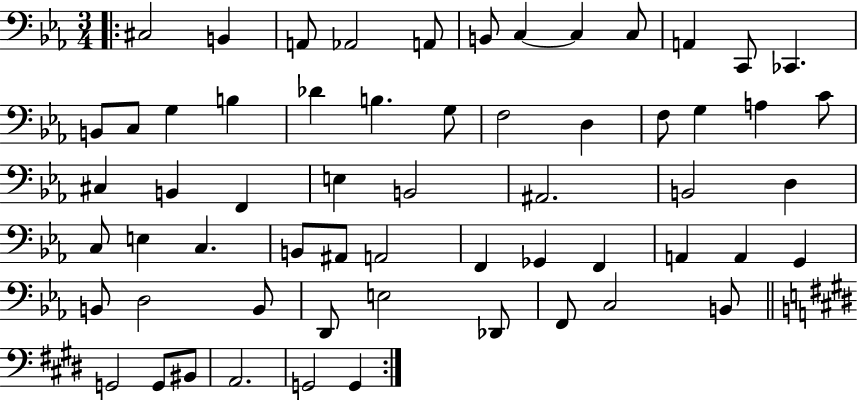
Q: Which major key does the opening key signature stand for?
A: Eb major